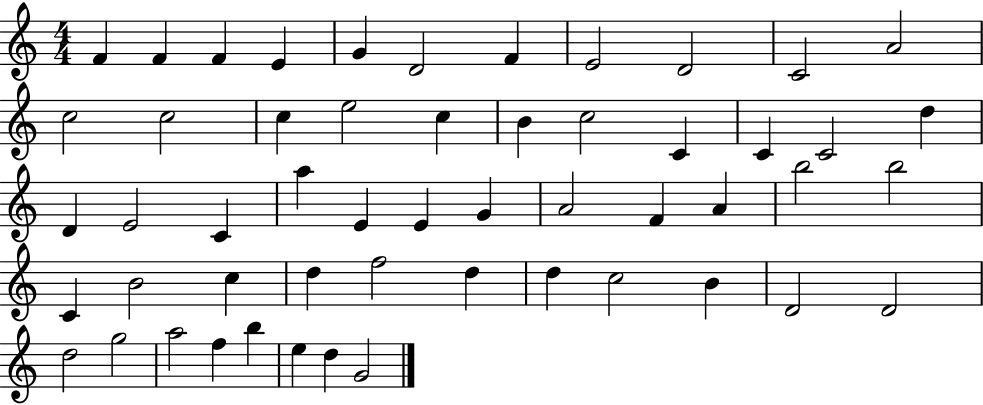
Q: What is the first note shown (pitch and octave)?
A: F4